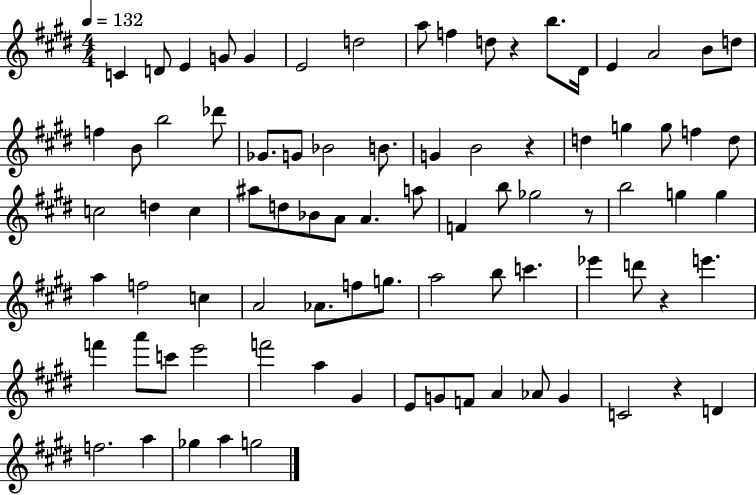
{
  \clef treble
  \numericTimeSignature
  \time 4/4
  \key e \major
  \tempo 4 = 132
  c'4 d'8 e'4 g'8 g'4 | e'2 d''2 | a''8 f''4 d''8 r4 b''8. dis'16 | e'4 a'2 b'8 d''8 | \break f''4 b'8 b''2 des'''8 | ges'8. g'8 bes'2 b'8. | g'4 b'2 r4 | d''4 g''4 g''8 f''4 d''8 | \break c''2 d''4 c''4 | ais''8 d''8 bes'8 a'8 a'4. a''8 | f'4 b''8 ges''2 r8 | b''2 g''4 g''4 | \break a''4 f''2 c''4 | a'2 aes'8. f''8 g''8. | a''2 b''8 c'''4. | ees'''4 d'''8 r4 e'''4. | \break f'''4 a'''8 c'''8 e'''2 | f'''2 a''4 gis'4 | e'8 g'8 f'8 a'4 aes'8 g'4 | c'2 r4 d'4 | \break f''2. a''4 | ges''4 a''4 g''2 | \bar "|."
}